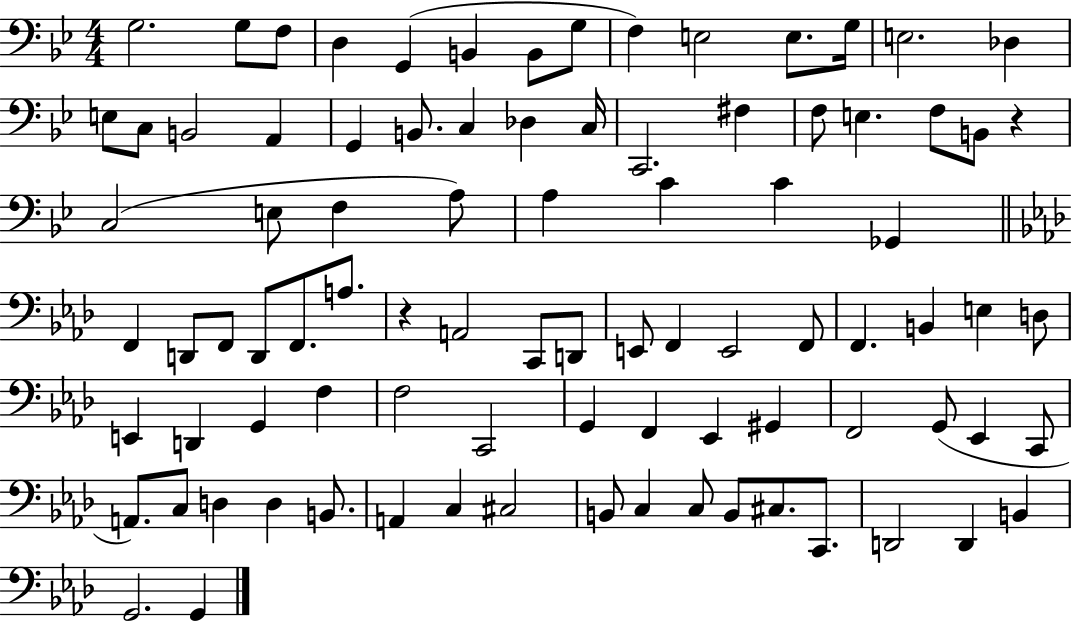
{
  \clef bass
  \numericTimeSignature
  \time 4/4
  \key bes \major
  g2. g8 f8 | d4 g,4( b,4 b,8 g8 | f4) e2 e8. g16 | e2. des4 | \break e8 c8 b,2 a,4 | g,4 b,8. c4 des4 c16 | c,2. fis4 | f8 e4. f8 b,8 r4 | \break c2( e8 f4 a8) | a4 c'4 c'4 ges,4 | \bar "||" \break \key f \minor f,4 d,8 f,8 d,8 f,8. a8. | r4 a,2 c,8 d,8 | e,8 f,4 e,2 f,8 | f,4. b,4 e4 d8 | \break e,4 d,4 g,4 f4 | f2 c,2 | g,4 f,4 ees,4 gis,4 | f,2 g,8( ees,4 c,8 | \break a,8.) c8 d4 d4 b,8. | a,4 c4 cis2 | b,8 c4 c8 b,8 cis8. c,8. | d,2 d,4 b,4 | \break g,2. g,4 | \bar "|."
}